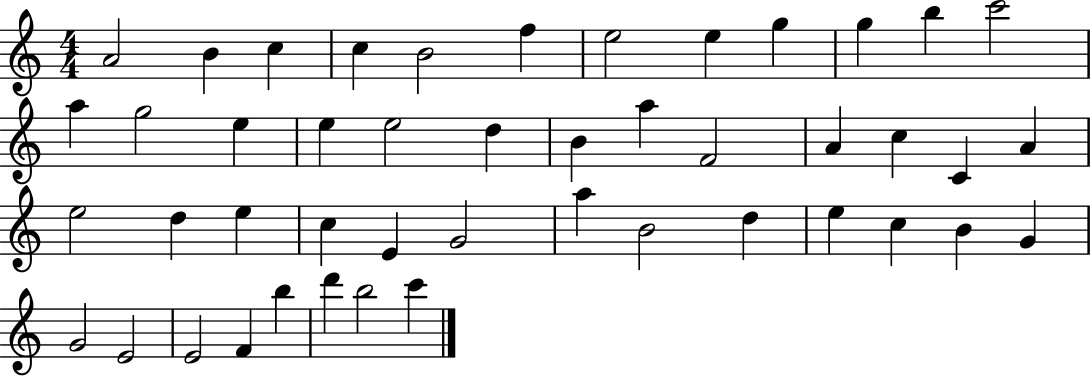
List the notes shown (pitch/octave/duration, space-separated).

A4/h B4/q C5/q C5/q B4/h F5/q E5/h E5/q G5/q G5/q B5/q C6/h A5/q G5/h E5/q E5/q E5/h D5/q B4/q A5/q F4/h A4/q C5/q C4/q A4/q E5/h D5/q E5/q C5/q E4/q G4/h A5/q B4/h D5/q E5/q C5/q B4/q G4/q G4/h E4/h E4/h F4/q B5/q D6/q B5/h C6/q